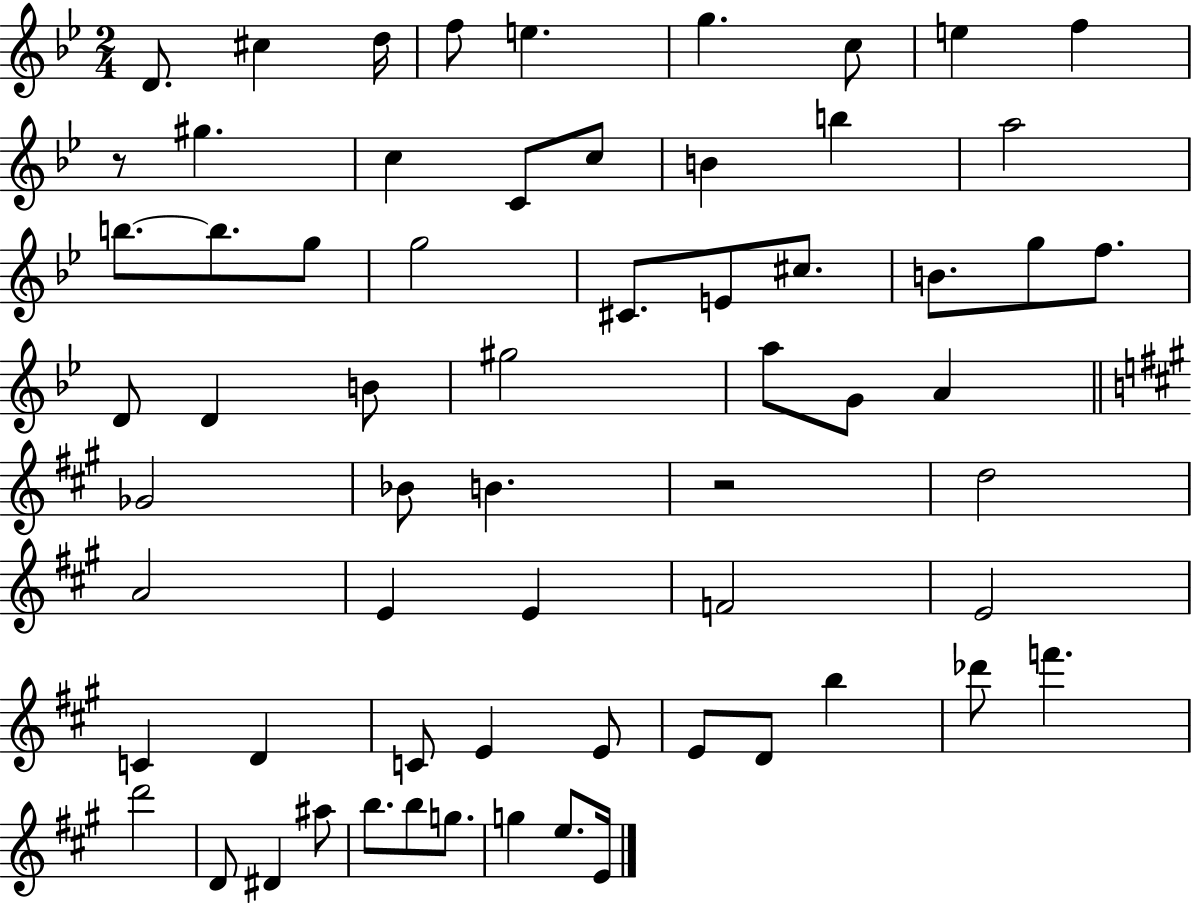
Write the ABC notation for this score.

X:1
T:
M:2/4
L:1/8
K:Bb
D3/2 ^c2 d/2 | f =e3 | g3 c | =e2 f2 |
z ^g3 | c2 C c | =B2 =b2 | a4 |
=b3/2- =b3/2 g | g4 | ^C3/2 =E ^c3/2 | =B3/2 g f3/2 |
D D2 =B | ^g4 | a G A2 ||
K:A
_G4 | _B =B3 | z4 | d4 |
A4 | E2 E2 | =F4 | E4 |
=C2 D2 | =C E2 E | E D b2 | _d' =f'3 |
d'4 | D ^D2 ^a | b3/2 b =g3/2 | =g2 e3/2 E/2 |]